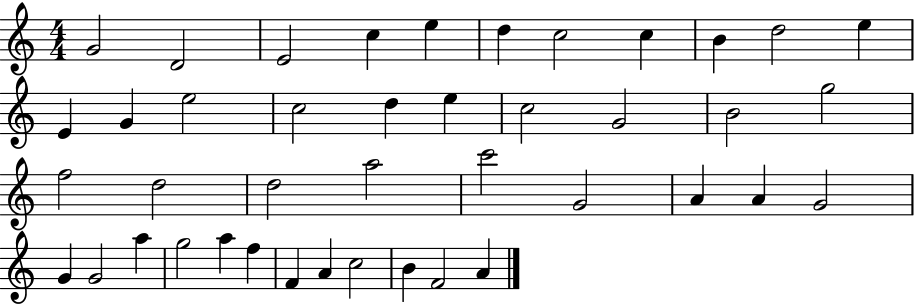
X:1
T:
M:4/4
L:1/8
K:C
G4 D4 | E4 c2 e2 | d2 c4 c2 | B2 d4 e2 |
E2 G2 e4 | c4 d2 e2 | c4 G4 | B4 g4 |
f4 d4 | d4 a4 | c'4 G4 | A2 A2 G4 |
G2 G4 a2 | g4 a2 f2 | F2 A2 c4 | B2 F4 A2 |]